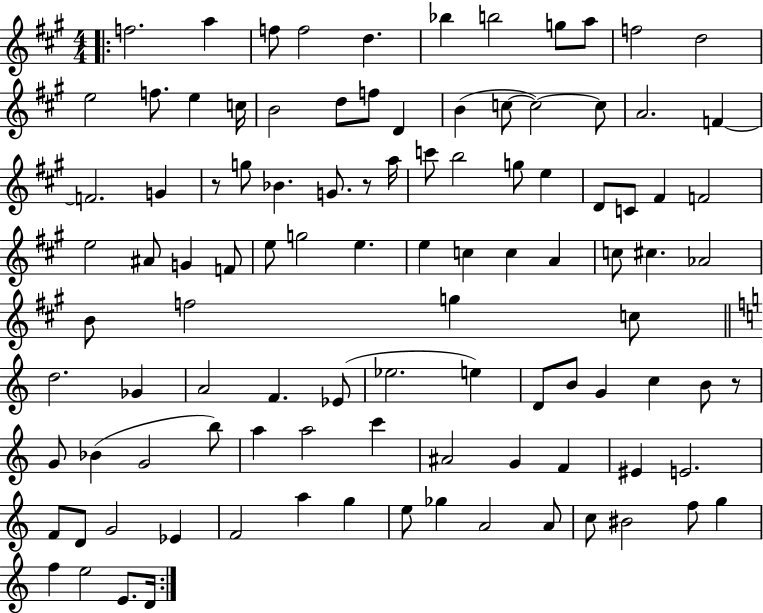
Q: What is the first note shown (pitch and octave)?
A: F5